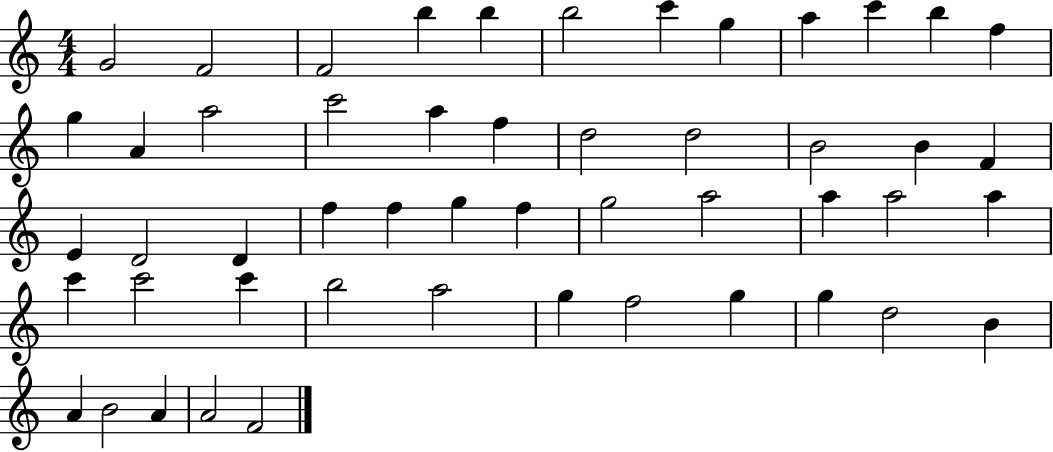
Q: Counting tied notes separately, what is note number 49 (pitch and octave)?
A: A4